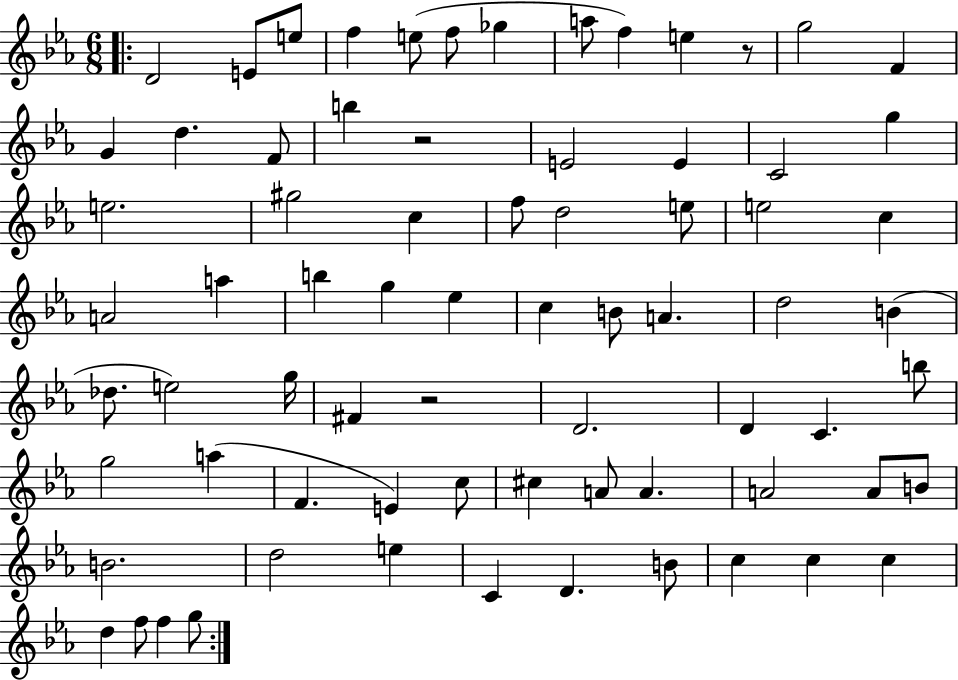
D4/h E4/e E5/e F5/q E5/e F5/e Gb5/q A5/e F5/q E5/q R/e G5/h F4/q G4/q D5/q. F4/e B5/q R/h E4/h E4/q C4/h G5/q E5/h. G#5/h C5/q F5/e D5/h E5/e E5/h C5/q A4/h A5/q B5/q G5/q Eb5/q C5/q B4/e A4/q. D5/h B4/q Db5/e. E5/h G5/s F#4/q R/h D4/h. D4/q C4/q. B5/e G5/h A5/q F4/q. E4/q C5/e C#5/q A4/e A4/q. A4/h A4/e B4/e B4/h. D5/h E5/q C4/q D4/q. B4/e C5/q C5/q C5/q D5/q F5/e F5/q G5/e